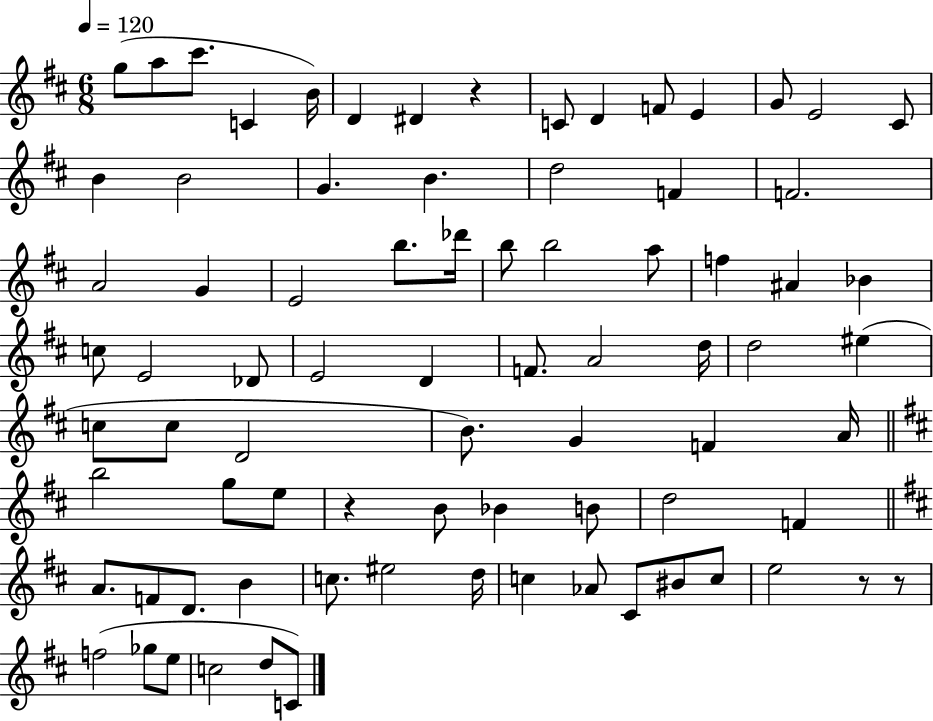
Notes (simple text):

G5/e A5/e C#6/e. C4/q B4/s D4/q D#4/q R/q C4/e D4/q F4/e E4/q G4/e E4/h C#4/e B4/q B4/h G4/q. B4/q. D5/h F4/q F4/h. A4/h G4/q E4/h B5/e. Db6/s B5/e B5/h A5/e F5/q A#4/q Bb4/q C5/e E4/h Db4/e E4/h D4/q F4/e. A4/h D5/s D5/h E#5/q C5/e C5/e D4/h B4/e. G4/q F4/q A4/s B5/h G5/e E5/e R/q B4/e Bb4/q B4/e D5/h F4/q A4/e. F4/e D4/e. B4/q C5/e. E#5/h D5/s C5/q Ab4/e C#4/e B#4/e C5/e E5/h R/e R/e F5/h Gb5/e E5/e C5/h D5/e C4/e